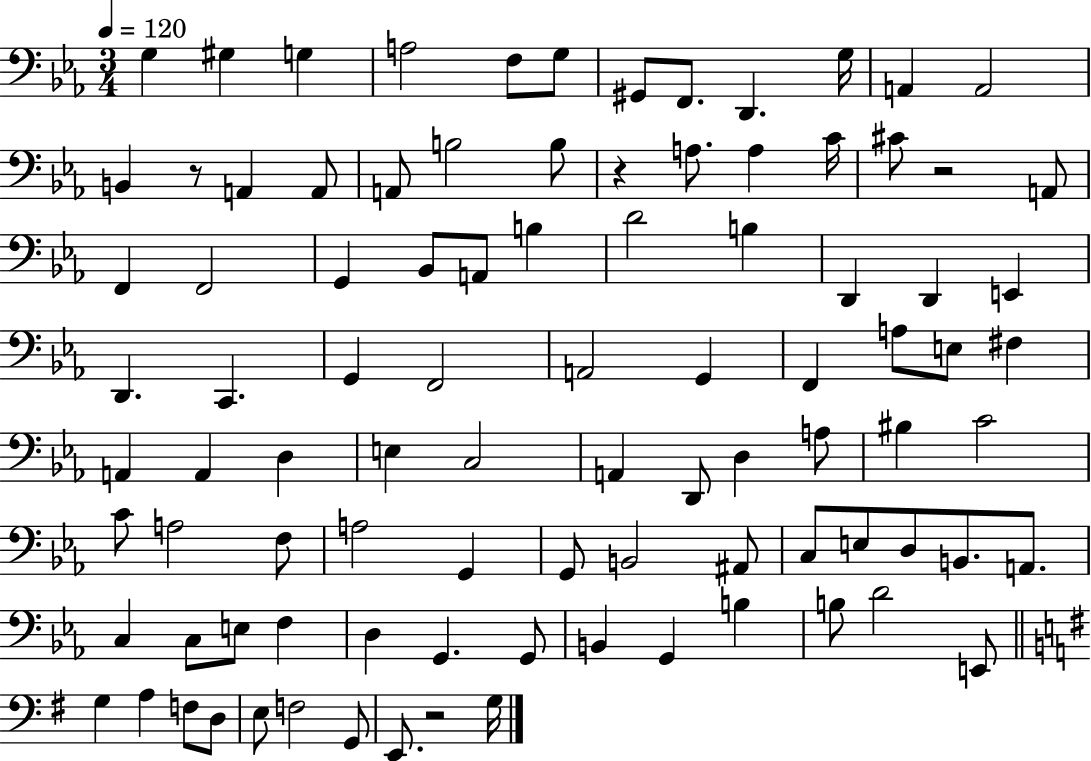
G3/q G#3/q G3/q A3/h F3/e G3/e G#2/e F2/e. D2/q. G3/s A2/q A2/h B2/q R/e A2/q A2/e A2/e B3/h B3/e R/q A3/e. A3/q C4/s C#4/e R/h A2/e F2/q F2/h G2/q Bb2/e A2/e B3/q D4/h B3/q D2/q D2/q E2/q D2/q. C2/q. G2/q F2/h A2/h G2/q F2/q A3/e E3/e F#3/q A2/q A2/q D3/q E3/q C3/h A2/q D2/e D3/q A3/e B#3/q C4/h C4/e A3/h F3/e A3/h G2/q G2/e B2/h A#2/e C3/e E3/e D3/e B2/e. A2/e. C3/q C3/e E3/e F3/q D3/q G2/q. G2/e B2/q G2/q B3/q B3/e D4/h E2/e G3/q A3/q F3/e D3/e E3/e F3/h G2/e E2/e. R/h G3/s